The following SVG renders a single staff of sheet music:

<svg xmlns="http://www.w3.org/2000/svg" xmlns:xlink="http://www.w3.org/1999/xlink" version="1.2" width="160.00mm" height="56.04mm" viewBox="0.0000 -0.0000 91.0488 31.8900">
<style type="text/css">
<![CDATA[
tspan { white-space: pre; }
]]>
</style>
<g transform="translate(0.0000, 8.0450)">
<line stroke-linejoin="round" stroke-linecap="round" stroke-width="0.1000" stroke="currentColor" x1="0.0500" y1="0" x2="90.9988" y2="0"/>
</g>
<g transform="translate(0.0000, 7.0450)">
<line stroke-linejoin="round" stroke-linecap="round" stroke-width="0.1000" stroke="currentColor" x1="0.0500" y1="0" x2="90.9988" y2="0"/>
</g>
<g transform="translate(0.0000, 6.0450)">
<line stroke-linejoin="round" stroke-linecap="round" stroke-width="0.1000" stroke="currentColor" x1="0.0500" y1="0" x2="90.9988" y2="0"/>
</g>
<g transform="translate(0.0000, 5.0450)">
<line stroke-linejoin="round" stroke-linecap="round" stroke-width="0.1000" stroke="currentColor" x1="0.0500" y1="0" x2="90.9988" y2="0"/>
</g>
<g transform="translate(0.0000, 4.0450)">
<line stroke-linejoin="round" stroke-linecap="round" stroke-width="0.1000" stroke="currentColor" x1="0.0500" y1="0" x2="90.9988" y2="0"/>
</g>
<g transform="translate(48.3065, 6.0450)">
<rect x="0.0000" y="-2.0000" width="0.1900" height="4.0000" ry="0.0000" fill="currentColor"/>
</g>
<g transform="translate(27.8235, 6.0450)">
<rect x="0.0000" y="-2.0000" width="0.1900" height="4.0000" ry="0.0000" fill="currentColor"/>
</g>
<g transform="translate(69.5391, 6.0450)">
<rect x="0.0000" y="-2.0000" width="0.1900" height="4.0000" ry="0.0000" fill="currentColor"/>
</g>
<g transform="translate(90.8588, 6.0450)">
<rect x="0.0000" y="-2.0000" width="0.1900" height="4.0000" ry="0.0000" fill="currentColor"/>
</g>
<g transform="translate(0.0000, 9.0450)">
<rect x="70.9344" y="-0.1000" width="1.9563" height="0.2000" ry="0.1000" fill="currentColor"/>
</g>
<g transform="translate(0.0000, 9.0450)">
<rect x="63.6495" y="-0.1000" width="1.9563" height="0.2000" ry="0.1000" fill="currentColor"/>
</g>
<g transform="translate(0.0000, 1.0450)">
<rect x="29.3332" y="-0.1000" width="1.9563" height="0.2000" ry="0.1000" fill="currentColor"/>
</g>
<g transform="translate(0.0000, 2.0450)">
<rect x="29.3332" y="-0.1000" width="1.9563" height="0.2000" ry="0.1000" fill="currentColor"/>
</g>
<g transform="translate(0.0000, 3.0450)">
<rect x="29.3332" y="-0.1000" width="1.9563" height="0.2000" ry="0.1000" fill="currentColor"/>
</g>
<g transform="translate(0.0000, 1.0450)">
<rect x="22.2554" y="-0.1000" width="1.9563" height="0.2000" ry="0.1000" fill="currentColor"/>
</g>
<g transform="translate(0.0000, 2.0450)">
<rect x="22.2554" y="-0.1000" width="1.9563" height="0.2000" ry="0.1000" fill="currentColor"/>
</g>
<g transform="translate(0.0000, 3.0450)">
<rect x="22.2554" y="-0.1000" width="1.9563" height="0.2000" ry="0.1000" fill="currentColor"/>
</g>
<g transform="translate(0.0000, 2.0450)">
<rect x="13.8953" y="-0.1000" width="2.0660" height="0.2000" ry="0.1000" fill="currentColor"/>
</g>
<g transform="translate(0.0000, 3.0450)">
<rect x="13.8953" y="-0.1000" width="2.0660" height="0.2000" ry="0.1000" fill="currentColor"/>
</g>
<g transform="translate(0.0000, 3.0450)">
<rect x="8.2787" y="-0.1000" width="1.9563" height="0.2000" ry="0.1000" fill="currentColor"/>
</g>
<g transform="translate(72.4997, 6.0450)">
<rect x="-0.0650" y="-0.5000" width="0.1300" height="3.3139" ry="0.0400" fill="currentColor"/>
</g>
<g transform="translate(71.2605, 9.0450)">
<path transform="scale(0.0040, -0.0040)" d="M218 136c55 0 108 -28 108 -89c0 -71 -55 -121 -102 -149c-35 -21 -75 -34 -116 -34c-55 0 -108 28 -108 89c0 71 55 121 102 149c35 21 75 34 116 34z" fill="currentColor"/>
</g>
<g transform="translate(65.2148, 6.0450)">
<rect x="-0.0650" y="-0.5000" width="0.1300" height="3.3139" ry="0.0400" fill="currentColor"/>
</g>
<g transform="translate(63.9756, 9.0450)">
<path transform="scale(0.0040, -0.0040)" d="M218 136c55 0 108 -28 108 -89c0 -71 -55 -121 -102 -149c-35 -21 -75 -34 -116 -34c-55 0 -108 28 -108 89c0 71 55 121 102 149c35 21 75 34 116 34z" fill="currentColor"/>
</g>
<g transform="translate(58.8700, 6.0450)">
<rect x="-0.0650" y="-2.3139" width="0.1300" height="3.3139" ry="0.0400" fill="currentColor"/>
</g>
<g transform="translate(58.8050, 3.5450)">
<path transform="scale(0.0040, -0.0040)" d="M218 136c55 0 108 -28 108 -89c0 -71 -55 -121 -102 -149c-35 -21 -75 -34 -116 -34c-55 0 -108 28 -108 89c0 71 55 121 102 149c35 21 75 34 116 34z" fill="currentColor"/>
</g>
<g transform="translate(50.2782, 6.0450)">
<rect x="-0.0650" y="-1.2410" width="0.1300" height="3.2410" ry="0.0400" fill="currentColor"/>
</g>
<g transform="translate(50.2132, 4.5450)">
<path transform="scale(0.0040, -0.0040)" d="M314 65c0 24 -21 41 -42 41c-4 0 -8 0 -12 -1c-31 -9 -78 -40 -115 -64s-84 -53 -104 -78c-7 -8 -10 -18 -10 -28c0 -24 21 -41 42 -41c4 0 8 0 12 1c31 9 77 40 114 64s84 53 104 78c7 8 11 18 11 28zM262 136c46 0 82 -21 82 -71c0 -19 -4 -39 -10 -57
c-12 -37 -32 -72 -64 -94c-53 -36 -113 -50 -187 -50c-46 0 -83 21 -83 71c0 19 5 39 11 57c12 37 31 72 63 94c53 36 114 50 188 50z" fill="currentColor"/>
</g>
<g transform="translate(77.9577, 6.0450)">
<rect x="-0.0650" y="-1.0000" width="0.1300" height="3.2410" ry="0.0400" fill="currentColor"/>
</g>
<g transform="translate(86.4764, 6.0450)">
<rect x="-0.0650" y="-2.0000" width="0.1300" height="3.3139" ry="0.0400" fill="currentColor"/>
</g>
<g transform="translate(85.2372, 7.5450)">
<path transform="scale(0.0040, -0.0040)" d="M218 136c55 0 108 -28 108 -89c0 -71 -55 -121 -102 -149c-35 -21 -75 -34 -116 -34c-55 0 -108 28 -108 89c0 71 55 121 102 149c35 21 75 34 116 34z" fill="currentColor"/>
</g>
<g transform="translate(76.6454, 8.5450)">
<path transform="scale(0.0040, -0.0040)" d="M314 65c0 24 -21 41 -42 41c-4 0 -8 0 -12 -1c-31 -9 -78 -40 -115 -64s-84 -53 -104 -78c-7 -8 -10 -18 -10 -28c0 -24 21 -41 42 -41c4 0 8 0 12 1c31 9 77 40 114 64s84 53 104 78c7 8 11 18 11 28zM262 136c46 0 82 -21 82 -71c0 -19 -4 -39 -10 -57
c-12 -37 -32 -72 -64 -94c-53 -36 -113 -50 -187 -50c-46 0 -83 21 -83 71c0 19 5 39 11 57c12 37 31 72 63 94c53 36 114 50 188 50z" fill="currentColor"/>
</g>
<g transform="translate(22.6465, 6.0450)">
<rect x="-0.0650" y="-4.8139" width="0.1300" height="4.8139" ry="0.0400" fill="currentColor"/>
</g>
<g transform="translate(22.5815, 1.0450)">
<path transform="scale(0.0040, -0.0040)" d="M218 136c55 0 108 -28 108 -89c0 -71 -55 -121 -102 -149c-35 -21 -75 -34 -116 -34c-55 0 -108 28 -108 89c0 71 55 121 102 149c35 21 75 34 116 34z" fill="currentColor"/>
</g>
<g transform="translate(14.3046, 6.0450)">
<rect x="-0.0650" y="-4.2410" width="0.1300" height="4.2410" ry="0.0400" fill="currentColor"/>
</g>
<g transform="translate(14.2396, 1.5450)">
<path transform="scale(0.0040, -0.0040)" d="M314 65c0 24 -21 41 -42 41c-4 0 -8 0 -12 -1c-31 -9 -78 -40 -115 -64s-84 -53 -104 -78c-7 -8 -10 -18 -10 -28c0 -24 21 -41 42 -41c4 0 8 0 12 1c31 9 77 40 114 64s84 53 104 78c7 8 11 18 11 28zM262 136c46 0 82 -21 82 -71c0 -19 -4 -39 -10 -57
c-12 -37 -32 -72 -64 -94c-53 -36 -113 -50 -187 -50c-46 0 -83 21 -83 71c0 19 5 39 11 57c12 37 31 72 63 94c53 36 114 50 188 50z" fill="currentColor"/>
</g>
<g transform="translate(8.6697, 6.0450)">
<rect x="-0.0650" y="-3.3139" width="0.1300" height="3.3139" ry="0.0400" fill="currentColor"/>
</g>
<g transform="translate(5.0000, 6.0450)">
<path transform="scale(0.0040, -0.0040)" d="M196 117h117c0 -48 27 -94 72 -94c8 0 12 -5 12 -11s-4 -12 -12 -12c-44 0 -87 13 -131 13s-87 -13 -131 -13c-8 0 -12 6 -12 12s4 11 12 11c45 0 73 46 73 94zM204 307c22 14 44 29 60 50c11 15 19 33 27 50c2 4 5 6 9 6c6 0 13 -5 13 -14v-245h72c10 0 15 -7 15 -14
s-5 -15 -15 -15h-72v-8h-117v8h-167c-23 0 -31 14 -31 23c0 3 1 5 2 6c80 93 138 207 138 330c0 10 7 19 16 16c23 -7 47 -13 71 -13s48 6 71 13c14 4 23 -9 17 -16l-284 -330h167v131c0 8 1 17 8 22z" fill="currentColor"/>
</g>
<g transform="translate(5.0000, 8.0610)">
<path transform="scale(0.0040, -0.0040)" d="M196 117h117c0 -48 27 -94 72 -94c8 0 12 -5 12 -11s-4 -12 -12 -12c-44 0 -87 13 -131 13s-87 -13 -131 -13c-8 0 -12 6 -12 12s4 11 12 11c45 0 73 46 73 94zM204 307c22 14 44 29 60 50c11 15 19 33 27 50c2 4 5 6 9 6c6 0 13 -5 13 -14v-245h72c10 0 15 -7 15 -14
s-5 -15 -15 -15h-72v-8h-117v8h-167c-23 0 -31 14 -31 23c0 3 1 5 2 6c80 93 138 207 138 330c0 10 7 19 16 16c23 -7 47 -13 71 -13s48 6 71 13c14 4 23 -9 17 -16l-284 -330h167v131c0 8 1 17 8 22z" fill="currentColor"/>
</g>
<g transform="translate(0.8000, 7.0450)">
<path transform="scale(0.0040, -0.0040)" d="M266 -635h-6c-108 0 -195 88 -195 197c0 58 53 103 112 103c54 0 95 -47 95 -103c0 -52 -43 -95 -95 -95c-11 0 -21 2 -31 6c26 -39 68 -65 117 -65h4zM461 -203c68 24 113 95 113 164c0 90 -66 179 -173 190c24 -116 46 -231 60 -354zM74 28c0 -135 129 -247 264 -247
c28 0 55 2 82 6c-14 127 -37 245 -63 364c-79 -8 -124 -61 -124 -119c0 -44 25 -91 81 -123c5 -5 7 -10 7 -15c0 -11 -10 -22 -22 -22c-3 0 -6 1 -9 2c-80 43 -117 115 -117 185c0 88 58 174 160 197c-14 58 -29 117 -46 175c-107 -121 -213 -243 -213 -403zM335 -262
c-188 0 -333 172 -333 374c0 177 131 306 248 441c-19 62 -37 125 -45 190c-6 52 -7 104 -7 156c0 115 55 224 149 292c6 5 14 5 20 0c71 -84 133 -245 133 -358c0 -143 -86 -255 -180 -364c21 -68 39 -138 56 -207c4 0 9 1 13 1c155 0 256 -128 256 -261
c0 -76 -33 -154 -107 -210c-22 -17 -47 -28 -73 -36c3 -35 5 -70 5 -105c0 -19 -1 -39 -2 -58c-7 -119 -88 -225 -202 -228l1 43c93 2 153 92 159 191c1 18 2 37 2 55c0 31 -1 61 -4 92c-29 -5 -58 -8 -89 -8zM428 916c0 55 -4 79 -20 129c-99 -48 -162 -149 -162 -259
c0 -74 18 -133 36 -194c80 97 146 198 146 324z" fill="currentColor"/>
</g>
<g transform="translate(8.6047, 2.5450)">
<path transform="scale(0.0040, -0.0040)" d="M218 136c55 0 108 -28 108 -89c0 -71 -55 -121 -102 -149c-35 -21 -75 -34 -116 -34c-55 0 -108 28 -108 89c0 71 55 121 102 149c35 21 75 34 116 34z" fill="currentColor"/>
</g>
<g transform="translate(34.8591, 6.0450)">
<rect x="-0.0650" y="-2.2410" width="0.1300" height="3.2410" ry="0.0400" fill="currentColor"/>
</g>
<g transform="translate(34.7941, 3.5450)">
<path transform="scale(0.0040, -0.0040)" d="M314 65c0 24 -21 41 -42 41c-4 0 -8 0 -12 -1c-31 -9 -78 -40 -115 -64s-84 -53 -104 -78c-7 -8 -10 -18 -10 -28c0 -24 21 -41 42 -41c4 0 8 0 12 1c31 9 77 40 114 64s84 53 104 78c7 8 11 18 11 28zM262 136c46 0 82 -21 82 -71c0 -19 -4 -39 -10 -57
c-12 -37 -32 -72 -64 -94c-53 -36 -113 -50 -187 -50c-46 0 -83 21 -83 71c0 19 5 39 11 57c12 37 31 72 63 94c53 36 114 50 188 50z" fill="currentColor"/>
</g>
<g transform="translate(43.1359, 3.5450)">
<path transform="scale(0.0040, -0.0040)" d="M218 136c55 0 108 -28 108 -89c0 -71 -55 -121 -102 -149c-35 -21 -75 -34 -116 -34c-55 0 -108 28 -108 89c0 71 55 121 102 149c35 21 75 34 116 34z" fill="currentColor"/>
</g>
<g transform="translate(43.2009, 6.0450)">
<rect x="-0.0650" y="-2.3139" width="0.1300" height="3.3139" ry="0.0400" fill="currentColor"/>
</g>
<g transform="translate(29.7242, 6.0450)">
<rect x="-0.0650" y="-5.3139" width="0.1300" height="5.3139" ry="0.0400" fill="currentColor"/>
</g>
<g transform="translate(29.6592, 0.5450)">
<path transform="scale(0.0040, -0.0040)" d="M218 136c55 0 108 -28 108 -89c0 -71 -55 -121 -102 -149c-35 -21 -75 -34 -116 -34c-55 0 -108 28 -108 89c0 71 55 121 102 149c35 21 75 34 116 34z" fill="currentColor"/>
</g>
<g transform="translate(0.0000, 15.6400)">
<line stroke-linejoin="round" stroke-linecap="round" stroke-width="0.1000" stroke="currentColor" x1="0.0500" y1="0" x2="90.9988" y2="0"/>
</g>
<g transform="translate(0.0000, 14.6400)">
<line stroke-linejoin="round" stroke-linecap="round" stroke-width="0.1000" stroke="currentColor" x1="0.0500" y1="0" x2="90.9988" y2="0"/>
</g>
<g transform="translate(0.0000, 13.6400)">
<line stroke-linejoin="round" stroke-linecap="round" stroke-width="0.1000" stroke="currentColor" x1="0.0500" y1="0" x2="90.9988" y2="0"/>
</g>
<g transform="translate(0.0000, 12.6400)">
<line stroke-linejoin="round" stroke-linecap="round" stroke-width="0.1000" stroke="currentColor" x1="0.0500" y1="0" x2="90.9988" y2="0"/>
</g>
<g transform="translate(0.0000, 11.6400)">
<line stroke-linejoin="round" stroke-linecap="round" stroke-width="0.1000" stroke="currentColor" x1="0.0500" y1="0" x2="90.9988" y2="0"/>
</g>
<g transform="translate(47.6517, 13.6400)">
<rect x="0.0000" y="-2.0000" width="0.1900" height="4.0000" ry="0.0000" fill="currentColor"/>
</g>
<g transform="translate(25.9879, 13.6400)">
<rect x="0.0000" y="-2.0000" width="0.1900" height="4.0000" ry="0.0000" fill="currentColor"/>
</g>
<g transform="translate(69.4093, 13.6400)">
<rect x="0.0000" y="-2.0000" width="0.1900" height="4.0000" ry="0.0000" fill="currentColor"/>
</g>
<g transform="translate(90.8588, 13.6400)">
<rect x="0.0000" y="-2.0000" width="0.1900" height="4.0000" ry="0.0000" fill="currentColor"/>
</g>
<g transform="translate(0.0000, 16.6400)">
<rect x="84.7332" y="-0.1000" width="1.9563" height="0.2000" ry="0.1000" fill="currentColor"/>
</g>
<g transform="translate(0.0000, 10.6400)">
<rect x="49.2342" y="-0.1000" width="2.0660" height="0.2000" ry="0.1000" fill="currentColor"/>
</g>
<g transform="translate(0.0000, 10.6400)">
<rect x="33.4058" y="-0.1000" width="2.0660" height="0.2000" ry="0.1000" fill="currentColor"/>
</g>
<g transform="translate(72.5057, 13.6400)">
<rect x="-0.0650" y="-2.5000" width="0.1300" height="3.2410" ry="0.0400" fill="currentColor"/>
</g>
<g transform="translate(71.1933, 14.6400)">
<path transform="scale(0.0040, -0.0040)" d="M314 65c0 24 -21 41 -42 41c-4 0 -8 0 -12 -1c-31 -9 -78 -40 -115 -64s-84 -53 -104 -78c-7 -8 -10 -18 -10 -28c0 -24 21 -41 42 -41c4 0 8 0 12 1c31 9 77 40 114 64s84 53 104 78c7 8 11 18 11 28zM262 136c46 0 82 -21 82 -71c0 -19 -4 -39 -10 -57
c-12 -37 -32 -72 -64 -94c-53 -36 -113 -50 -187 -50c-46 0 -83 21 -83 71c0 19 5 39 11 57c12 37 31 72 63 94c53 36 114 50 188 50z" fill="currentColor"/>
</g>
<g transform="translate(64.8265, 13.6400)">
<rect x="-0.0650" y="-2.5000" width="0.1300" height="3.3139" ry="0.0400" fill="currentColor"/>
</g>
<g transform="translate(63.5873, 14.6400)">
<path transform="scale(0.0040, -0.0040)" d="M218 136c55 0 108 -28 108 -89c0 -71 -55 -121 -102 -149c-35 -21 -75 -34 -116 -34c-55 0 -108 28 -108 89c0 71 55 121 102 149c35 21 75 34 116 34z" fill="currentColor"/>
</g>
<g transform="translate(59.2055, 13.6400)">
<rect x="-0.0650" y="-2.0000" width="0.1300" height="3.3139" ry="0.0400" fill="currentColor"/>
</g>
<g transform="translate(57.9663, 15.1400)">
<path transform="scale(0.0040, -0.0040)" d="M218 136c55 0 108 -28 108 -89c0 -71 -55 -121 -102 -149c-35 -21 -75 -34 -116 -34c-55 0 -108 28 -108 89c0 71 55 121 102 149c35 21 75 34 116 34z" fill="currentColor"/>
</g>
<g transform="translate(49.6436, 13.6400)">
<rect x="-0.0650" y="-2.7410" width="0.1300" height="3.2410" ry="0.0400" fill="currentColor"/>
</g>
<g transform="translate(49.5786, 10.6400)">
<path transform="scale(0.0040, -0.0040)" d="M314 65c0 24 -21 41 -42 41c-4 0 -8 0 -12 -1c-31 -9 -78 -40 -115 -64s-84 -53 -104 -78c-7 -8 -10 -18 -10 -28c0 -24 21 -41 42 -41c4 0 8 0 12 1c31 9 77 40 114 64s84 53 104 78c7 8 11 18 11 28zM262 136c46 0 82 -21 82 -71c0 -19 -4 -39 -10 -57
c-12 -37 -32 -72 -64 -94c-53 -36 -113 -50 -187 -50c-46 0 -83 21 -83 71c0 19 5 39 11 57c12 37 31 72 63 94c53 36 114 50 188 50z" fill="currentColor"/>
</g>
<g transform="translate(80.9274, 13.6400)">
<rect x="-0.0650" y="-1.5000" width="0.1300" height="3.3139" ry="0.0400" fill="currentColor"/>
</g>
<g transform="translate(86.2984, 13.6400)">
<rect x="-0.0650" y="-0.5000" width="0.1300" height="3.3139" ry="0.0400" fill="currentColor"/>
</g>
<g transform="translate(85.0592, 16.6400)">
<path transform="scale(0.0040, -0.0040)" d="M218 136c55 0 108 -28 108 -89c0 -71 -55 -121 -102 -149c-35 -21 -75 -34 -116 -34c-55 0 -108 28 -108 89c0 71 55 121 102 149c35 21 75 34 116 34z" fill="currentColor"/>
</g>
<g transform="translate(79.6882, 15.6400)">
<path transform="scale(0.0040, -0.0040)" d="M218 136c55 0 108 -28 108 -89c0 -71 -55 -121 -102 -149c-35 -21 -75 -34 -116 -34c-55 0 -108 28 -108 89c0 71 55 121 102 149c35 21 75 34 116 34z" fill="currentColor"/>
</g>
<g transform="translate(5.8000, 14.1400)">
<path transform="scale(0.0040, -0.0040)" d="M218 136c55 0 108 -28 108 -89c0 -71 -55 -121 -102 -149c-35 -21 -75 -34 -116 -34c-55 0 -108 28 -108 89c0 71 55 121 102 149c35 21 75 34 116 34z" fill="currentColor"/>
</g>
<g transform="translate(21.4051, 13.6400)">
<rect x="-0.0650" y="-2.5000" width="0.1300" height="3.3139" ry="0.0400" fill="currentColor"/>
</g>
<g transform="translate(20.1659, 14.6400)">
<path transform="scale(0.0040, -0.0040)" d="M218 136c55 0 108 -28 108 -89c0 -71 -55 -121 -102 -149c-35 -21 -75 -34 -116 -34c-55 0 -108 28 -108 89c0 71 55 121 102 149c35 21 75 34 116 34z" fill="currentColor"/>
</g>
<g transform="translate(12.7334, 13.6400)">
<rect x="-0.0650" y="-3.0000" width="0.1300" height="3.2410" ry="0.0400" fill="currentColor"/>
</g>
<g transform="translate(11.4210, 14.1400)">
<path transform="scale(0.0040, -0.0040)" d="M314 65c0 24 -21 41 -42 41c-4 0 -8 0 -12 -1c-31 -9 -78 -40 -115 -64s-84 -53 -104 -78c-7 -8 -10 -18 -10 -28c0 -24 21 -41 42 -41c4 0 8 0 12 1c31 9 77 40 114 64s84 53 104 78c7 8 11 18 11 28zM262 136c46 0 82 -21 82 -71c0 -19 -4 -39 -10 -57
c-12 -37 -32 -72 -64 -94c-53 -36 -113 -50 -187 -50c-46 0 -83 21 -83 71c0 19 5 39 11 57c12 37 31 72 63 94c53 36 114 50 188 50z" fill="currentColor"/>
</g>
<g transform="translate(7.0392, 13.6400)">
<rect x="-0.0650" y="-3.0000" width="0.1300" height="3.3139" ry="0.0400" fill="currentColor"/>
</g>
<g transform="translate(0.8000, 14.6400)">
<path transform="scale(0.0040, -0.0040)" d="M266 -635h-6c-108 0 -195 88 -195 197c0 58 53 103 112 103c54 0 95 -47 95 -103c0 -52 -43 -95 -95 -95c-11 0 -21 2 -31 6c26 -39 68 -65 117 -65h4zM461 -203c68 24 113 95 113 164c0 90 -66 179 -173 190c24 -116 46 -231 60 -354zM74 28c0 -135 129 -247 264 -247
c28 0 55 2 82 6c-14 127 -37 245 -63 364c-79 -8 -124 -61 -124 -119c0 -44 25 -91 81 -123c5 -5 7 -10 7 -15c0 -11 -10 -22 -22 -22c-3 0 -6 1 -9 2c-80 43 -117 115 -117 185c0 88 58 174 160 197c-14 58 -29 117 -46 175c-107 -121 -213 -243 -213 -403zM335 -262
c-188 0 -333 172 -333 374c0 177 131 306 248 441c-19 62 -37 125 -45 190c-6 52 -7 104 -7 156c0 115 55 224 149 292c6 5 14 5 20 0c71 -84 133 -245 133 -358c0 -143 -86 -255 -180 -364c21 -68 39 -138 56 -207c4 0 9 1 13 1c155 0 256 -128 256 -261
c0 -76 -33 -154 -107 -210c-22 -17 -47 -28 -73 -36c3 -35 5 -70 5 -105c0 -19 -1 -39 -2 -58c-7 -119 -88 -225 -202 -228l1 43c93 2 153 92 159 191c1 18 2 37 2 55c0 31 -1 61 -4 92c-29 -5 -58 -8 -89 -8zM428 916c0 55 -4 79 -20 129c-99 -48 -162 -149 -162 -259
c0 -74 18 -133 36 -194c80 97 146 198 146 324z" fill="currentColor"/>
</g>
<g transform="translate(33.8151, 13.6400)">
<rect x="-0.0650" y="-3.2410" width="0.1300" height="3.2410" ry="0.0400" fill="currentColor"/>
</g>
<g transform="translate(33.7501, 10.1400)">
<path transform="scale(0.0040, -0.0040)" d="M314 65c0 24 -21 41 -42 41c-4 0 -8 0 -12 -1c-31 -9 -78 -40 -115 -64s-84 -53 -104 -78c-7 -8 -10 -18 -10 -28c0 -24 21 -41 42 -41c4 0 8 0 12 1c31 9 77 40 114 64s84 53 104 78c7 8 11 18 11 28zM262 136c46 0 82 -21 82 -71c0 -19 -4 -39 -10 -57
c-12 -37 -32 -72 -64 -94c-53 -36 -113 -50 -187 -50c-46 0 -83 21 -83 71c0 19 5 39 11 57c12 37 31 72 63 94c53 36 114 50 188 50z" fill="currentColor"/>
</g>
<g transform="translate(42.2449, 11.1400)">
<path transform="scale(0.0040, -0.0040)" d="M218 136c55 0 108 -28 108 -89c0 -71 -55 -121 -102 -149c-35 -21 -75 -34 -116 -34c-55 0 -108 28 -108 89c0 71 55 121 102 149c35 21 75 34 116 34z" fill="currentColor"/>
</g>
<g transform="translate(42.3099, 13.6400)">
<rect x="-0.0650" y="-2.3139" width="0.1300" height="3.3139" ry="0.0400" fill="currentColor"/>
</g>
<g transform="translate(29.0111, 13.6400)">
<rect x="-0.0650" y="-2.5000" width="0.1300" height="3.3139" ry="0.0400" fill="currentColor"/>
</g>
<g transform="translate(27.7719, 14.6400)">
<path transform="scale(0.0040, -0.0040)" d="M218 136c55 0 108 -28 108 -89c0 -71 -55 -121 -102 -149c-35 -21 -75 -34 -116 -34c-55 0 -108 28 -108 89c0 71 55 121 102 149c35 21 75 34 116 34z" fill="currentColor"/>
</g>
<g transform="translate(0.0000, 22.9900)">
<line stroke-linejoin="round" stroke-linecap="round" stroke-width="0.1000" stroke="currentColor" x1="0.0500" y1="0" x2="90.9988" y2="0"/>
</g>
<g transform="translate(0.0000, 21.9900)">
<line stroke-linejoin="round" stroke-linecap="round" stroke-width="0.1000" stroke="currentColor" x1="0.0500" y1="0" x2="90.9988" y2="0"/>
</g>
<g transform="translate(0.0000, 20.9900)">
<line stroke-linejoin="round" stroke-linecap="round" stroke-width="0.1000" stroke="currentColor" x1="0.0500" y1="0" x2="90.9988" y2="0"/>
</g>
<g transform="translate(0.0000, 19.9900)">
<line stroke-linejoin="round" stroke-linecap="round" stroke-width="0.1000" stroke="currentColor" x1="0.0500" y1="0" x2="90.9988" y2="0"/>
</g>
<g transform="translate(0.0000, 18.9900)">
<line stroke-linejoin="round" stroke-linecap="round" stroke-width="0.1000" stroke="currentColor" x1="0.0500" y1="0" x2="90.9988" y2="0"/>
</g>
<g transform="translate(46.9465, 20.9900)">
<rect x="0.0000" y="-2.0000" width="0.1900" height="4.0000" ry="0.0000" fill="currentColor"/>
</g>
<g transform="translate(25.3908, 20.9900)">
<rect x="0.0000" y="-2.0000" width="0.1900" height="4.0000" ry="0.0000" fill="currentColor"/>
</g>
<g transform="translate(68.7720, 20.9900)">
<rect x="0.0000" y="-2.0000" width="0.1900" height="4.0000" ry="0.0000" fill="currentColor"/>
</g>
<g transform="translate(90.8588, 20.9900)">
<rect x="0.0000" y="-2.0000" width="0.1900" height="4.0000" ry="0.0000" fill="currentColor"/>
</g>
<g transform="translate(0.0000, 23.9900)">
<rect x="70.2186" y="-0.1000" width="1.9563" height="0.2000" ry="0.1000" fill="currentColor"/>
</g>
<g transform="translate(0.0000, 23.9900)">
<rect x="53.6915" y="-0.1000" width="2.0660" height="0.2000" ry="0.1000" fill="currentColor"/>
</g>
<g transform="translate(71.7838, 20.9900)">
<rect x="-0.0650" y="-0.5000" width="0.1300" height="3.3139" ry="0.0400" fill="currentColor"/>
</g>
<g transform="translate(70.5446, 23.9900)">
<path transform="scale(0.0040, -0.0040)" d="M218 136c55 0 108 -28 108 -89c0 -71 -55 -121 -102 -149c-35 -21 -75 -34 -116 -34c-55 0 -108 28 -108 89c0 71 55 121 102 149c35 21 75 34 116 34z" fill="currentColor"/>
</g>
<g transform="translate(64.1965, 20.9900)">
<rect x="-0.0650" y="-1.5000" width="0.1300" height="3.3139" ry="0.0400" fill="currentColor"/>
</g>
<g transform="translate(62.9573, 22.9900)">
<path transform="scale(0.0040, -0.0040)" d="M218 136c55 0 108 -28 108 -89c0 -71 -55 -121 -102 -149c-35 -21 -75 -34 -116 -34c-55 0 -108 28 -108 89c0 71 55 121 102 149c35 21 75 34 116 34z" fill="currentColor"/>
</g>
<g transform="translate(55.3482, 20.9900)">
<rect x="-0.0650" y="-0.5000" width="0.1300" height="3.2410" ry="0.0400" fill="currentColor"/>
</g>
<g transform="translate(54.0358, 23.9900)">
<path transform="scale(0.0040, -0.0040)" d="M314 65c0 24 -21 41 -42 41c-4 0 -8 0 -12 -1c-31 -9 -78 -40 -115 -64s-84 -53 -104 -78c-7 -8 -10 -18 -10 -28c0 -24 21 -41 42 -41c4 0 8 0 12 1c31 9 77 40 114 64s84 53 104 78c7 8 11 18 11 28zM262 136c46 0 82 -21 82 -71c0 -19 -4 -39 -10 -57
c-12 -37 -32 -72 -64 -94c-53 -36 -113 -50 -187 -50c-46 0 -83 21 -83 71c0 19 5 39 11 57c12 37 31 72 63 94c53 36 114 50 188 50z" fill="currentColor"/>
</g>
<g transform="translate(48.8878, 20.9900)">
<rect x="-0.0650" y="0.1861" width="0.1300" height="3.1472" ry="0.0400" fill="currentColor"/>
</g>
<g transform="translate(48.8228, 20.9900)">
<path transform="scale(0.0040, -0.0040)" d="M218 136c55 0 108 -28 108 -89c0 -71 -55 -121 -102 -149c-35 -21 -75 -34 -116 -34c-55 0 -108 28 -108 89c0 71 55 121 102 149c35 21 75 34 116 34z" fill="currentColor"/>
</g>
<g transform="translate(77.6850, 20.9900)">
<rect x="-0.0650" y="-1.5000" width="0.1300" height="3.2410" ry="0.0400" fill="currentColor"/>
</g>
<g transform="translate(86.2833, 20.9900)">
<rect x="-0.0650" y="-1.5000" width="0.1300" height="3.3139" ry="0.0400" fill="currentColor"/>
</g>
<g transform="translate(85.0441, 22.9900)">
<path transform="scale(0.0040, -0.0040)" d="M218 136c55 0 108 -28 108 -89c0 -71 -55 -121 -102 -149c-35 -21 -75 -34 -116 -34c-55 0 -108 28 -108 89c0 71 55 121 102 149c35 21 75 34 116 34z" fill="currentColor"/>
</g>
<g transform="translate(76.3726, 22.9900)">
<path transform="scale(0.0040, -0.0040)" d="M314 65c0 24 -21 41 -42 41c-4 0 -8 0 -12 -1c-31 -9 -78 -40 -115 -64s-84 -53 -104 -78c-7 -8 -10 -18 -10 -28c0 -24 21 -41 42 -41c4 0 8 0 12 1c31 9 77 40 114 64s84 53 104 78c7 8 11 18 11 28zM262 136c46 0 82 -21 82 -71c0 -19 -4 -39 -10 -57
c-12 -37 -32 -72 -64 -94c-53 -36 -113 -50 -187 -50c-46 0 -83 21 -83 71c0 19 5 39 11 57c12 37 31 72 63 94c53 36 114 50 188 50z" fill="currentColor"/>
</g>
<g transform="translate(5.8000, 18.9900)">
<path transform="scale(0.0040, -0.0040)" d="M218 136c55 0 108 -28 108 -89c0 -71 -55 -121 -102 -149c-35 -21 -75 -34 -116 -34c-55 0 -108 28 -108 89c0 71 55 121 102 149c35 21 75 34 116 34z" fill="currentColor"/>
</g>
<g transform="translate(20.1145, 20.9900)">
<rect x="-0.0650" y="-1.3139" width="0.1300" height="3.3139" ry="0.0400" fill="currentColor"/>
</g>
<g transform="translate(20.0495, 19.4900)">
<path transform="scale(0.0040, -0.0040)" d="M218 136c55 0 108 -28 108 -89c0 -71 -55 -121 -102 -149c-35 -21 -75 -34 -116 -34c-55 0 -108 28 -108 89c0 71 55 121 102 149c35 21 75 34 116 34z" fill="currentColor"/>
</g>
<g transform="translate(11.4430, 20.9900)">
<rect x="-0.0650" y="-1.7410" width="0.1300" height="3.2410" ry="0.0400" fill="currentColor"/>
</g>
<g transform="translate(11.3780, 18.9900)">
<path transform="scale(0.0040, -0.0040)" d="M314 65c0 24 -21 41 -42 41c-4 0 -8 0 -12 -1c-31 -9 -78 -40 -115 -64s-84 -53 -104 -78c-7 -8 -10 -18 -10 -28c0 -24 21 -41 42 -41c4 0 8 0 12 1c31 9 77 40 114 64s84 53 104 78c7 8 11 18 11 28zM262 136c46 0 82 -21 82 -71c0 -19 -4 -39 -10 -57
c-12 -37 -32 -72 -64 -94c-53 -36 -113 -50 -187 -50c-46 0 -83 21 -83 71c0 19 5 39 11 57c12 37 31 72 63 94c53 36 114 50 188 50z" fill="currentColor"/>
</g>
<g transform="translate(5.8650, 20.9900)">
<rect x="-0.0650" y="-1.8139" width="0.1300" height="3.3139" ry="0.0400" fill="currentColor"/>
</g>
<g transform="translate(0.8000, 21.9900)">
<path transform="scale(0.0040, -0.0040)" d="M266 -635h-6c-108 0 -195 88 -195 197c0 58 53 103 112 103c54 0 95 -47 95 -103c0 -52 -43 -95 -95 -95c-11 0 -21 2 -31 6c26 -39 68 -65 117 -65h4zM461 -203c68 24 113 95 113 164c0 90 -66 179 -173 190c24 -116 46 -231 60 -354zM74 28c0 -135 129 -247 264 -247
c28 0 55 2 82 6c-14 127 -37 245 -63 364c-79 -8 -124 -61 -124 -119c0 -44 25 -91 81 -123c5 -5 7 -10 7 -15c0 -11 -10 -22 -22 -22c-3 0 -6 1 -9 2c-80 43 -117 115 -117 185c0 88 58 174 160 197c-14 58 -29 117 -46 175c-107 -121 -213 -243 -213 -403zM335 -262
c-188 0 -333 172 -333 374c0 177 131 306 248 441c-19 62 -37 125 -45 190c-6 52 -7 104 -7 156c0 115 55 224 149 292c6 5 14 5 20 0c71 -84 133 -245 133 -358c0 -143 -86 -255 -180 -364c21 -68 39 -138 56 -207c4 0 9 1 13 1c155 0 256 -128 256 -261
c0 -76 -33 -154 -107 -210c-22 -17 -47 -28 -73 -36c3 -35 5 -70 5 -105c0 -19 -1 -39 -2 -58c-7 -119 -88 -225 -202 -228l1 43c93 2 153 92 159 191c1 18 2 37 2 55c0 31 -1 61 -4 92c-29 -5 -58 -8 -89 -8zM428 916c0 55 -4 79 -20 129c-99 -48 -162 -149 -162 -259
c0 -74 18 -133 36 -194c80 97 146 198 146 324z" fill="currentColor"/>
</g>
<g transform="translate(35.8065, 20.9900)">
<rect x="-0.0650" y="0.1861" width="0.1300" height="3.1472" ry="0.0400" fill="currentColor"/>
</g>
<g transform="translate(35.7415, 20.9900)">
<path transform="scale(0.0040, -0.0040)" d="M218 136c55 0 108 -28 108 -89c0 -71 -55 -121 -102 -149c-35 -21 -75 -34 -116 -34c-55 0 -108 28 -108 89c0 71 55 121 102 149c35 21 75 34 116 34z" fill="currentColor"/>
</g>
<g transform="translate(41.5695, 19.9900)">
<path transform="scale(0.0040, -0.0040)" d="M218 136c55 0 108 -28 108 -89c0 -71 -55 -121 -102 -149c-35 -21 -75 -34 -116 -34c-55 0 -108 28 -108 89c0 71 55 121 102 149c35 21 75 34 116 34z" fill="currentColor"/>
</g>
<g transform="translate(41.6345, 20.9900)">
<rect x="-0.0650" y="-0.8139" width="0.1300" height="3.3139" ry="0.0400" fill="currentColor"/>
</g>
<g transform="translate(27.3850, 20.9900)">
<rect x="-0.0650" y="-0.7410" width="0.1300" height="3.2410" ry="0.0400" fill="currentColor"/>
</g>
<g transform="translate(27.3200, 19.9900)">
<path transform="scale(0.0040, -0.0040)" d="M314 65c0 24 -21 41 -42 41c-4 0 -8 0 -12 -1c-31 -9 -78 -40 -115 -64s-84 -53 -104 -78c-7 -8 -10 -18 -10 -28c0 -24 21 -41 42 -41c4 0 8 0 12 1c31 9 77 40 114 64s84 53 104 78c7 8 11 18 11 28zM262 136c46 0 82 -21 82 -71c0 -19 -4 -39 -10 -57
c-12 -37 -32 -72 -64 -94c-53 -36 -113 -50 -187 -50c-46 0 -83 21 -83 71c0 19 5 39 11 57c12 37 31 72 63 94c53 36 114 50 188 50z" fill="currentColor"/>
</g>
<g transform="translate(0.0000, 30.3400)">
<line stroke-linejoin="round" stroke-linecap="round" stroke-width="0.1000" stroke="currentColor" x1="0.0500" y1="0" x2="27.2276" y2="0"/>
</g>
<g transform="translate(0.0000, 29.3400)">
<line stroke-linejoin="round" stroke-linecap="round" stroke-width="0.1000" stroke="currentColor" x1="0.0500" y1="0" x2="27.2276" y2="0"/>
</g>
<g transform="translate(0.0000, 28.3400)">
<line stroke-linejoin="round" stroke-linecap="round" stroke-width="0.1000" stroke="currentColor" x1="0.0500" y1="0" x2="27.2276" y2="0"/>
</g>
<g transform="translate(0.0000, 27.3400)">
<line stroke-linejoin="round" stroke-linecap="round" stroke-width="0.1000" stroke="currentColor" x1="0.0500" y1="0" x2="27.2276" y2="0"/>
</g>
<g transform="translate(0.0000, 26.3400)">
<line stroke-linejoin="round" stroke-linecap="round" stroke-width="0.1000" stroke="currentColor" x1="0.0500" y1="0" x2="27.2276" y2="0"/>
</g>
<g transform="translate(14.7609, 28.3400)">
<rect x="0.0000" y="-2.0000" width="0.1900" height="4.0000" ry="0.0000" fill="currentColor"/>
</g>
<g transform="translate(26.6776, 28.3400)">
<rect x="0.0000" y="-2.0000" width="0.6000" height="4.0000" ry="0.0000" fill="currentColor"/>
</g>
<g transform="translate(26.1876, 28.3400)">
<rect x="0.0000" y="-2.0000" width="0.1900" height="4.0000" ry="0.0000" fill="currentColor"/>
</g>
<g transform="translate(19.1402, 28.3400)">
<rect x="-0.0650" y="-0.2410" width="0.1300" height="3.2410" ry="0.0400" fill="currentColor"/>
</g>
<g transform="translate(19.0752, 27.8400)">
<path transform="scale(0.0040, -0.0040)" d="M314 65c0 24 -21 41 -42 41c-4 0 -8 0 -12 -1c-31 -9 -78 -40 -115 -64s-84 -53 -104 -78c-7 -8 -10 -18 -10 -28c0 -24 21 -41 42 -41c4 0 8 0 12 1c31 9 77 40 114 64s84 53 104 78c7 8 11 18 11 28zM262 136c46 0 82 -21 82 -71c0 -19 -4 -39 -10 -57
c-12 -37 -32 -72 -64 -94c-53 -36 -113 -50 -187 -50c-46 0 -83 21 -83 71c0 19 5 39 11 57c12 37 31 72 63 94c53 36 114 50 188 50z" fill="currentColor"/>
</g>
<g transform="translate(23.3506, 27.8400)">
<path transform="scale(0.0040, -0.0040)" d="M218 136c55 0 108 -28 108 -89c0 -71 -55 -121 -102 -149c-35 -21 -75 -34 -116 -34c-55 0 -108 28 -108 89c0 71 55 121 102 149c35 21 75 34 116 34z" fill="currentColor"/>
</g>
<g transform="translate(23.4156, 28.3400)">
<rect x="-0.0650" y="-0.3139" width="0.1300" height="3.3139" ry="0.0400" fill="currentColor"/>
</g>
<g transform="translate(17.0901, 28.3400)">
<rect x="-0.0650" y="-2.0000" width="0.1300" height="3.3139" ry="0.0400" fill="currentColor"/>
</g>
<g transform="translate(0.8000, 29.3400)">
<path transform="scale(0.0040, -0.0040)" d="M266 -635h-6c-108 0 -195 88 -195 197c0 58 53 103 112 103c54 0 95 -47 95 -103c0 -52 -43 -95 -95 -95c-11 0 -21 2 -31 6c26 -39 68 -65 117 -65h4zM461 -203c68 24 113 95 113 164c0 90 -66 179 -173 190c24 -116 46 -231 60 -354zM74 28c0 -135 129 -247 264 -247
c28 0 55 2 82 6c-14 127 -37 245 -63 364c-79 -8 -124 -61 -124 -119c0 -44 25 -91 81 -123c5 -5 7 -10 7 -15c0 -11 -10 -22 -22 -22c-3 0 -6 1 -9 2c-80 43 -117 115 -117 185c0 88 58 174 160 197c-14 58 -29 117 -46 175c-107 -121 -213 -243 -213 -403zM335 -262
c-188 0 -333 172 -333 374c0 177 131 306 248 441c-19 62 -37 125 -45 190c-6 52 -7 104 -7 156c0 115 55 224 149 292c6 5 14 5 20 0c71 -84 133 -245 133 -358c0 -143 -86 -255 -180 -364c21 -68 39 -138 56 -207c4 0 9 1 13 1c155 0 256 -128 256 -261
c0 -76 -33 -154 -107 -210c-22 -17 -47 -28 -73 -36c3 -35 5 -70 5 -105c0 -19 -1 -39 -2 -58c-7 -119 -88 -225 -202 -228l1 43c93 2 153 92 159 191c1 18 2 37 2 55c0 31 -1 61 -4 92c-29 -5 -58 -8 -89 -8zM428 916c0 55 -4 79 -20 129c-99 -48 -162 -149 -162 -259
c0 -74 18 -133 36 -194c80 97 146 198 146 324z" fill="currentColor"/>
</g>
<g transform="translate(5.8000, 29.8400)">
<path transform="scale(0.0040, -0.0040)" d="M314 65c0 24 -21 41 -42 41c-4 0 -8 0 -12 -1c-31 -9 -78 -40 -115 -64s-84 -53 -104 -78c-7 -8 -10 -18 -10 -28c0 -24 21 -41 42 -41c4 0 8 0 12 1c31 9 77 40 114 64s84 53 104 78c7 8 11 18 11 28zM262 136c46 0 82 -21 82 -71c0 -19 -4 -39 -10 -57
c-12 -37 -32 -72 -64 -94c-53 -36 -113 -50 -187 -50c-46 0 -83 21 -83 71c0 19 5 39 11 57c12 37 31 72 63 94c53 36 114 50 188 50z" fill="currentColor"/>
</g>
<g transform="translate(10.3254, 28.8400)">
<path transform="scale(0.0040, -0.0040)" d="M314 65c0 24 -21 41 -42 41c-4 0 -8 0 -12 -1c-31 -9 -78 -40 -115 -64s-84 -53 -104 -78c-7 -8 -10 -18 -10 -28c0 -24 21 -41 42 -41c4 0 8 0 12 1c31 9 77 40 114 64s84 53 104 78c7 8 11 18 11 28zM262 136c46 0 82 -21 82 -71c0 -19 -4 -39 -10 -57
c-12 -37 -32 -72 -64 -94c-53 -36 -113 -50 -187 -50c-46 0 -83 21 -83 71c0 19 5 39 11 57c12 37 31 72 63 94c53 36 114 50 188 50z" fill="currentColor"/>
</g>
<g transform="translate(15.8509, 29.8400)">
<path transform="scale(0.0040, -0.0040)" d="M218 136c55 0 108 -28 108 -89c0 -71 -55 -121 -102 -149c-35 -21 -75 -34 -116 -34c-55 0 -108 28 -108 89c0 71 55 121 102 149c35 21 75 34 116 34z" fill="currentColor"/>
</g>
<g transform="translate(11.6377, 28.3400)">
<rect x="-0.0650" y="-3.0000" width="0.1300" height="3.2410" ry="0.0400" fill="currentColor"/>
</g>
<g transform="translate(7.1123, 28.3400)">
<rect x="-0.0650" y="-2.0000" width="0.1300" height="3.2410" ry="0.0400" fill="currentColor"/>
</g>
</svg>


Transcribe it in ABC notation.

X:1
T:
M:4/4
L:1/8
K:C
b2 d'4 e'2 | f'2 g4 g2 | e4 g2 C2 | C2 D4 F2 |
A2 A4 G2 | G2 b4 g2 | a4 F2 G2 | G4 E2 C2 |
f2 f4 e2 | d4 B2 d2 | B2 C4 E2 | C2 E4 E2 |
F4 A4 | F2 c4 c2 |]